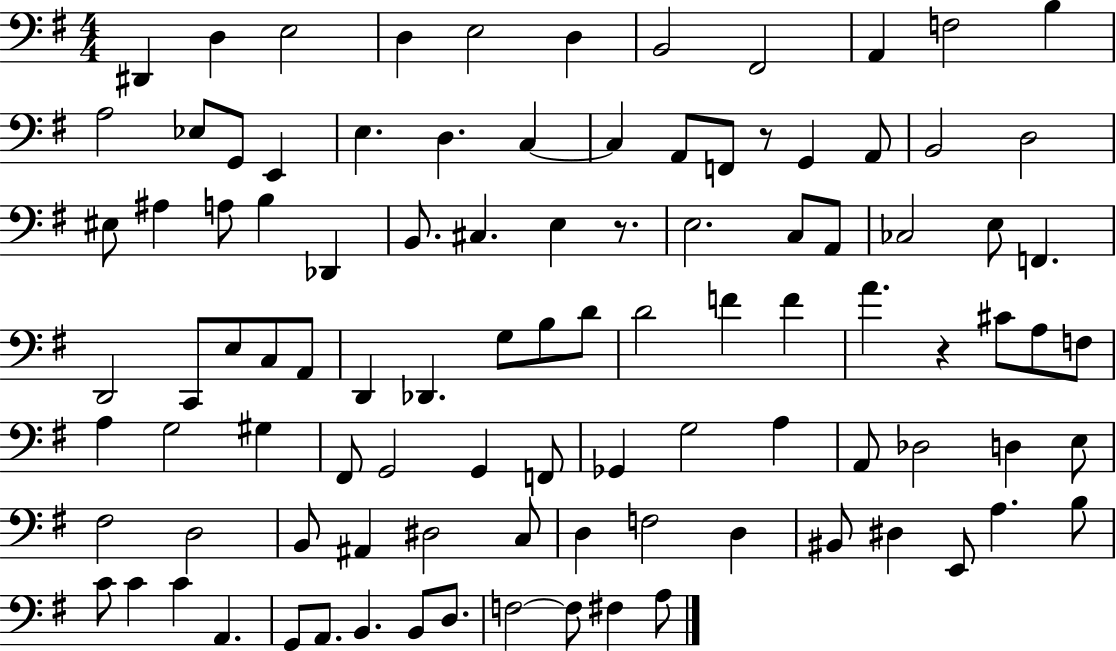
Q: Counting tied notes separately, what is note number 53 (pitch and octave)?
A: A4